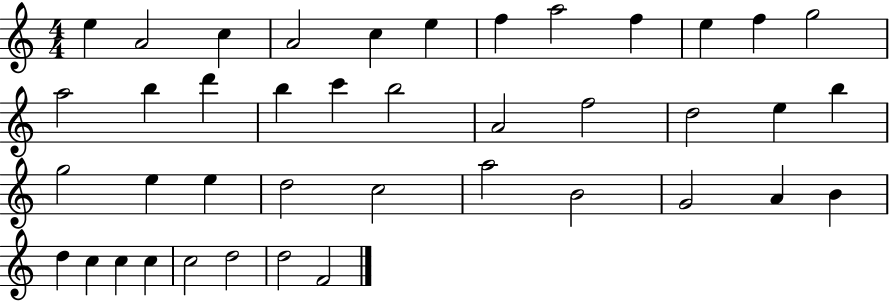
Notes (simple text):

E5/q A4/h C5/q A4/h C5/q E5/q F5/q A5/h F5/q E5/q F5/q G5/h A5/h B5/q D6/q B5/q C6/q B5/h A4/h F5/h D5/h E5/q B5/q G5/h E5/q E5/q D5/h C5/h A5/h B4/h G4/h A4/q B4/q D5/q C5/q C5/q C5/q C5/h D5/h D5/h F4/h